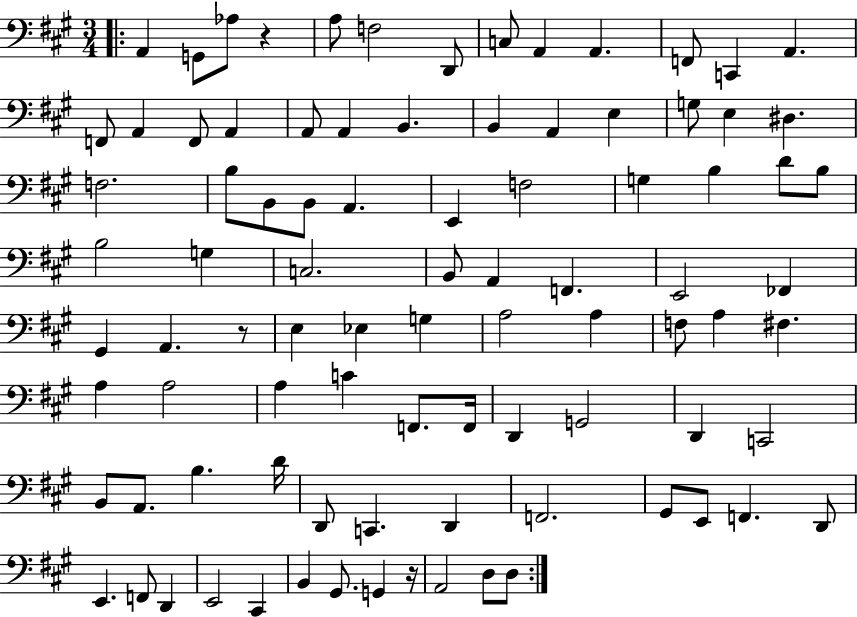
X:1
T:
M:3/4
L:1/8
K:A clef=bass
|: A,,2 =G,, _A, z2 | A, =F,4 D,, | =C, A,,2 A,,3 | =F,, =C,,2 A,,3 |
=F,, A,,2 =F,, A,,2 | A,, A,,2 B,,3 | B,,2 A,,2 E,2 | =G, E,2 ^D,3 |
=F,6 | B, B,, B,, A,,3 | E,,2 =F,4 | =G,2 B,2 D B, |
B,4 =G,2 | =C,6 | B,, A,,2 =F,,3 | E,,4 _F,,2 |
G,,2 A,,3 z | E,2 _E,2 =G,2 | A,4 A,2 | =F, A,2 ^F,3 |
A,2 A,4 | A,2 =C2 =F,,3/2 =F,,/2 | D,,2 =G,,4 | D,,2 =C,,4 |
B,, A,,3/2 B,3 D/2 | D,, =C,,3 D,,2 | =F,,6 | G,, E,, =F,,3 D,, |
E,,3 =F,, D,,2 | E,,4 C,,2 | B,,2 G,,3/2 =G,,2 z/2 | A,,4 D, D, :|